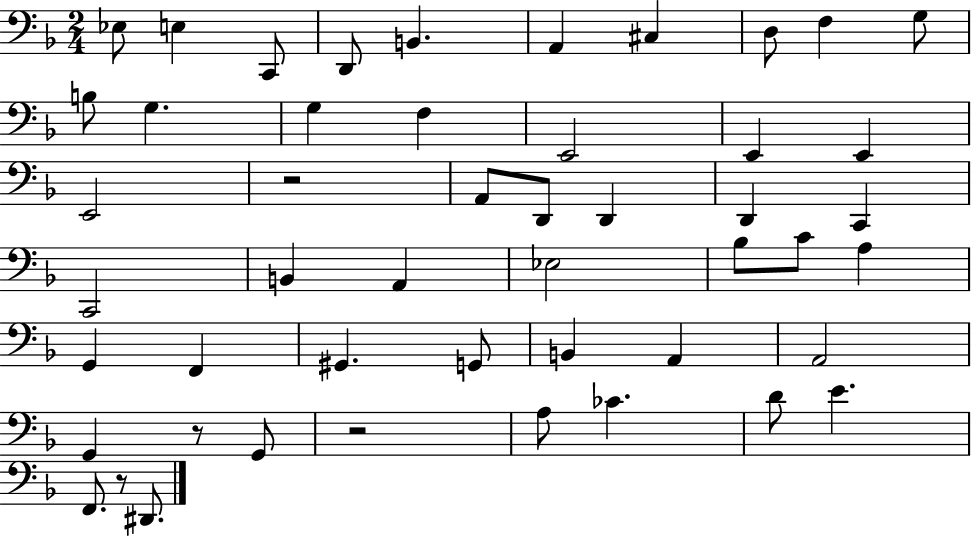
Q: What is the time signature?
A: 2/4